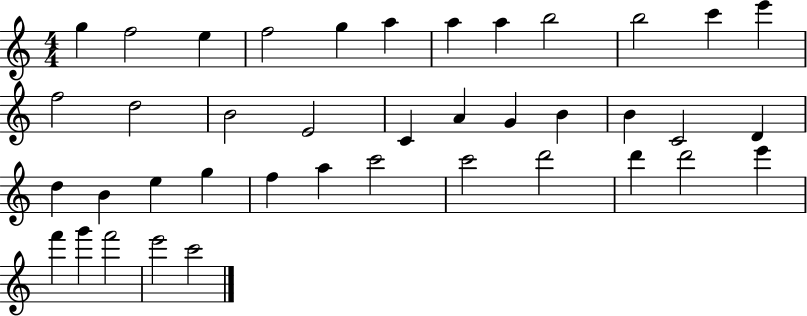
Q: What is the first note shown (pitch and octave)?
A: G5